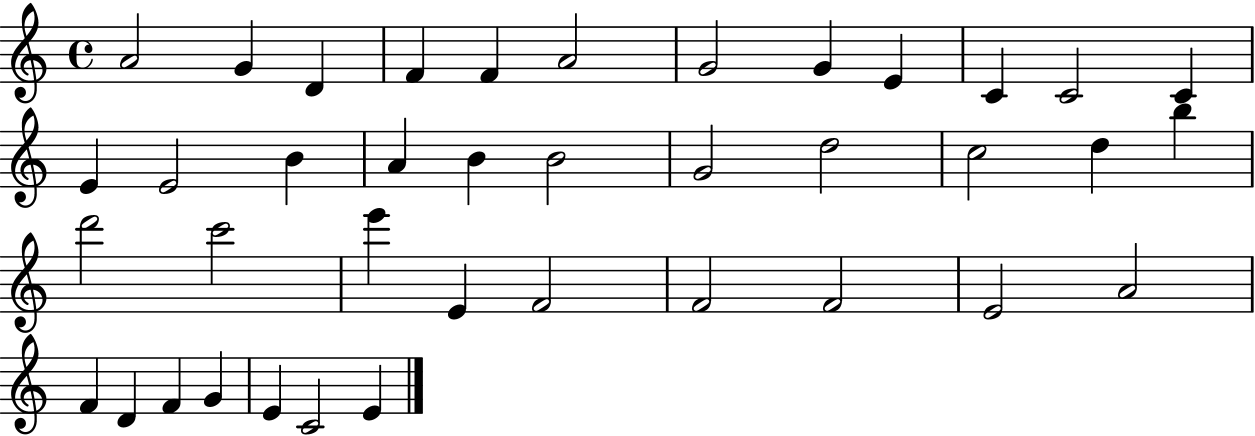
{
  \clef treble
  \time 4/4
  \defaultTimeSignature
  \key c \major
  a'2 g'4 d'4 | f'4 f'4 a'2 | g'2 g'4 e'4 | c'4 c'2 c'4 | \break e'4 e'2 b'4 | a'4 b'4 b'2 | g'2 d''2 | c''2 d''4 b''4 | \break d'''2 c'''2 | e'''4 e'4 f'2 | f'2 f'2 | e'2 a'2 | \break f'4 d'4 f'4 g'4 | e'4 c'2 e'4 | \bar "|."
}